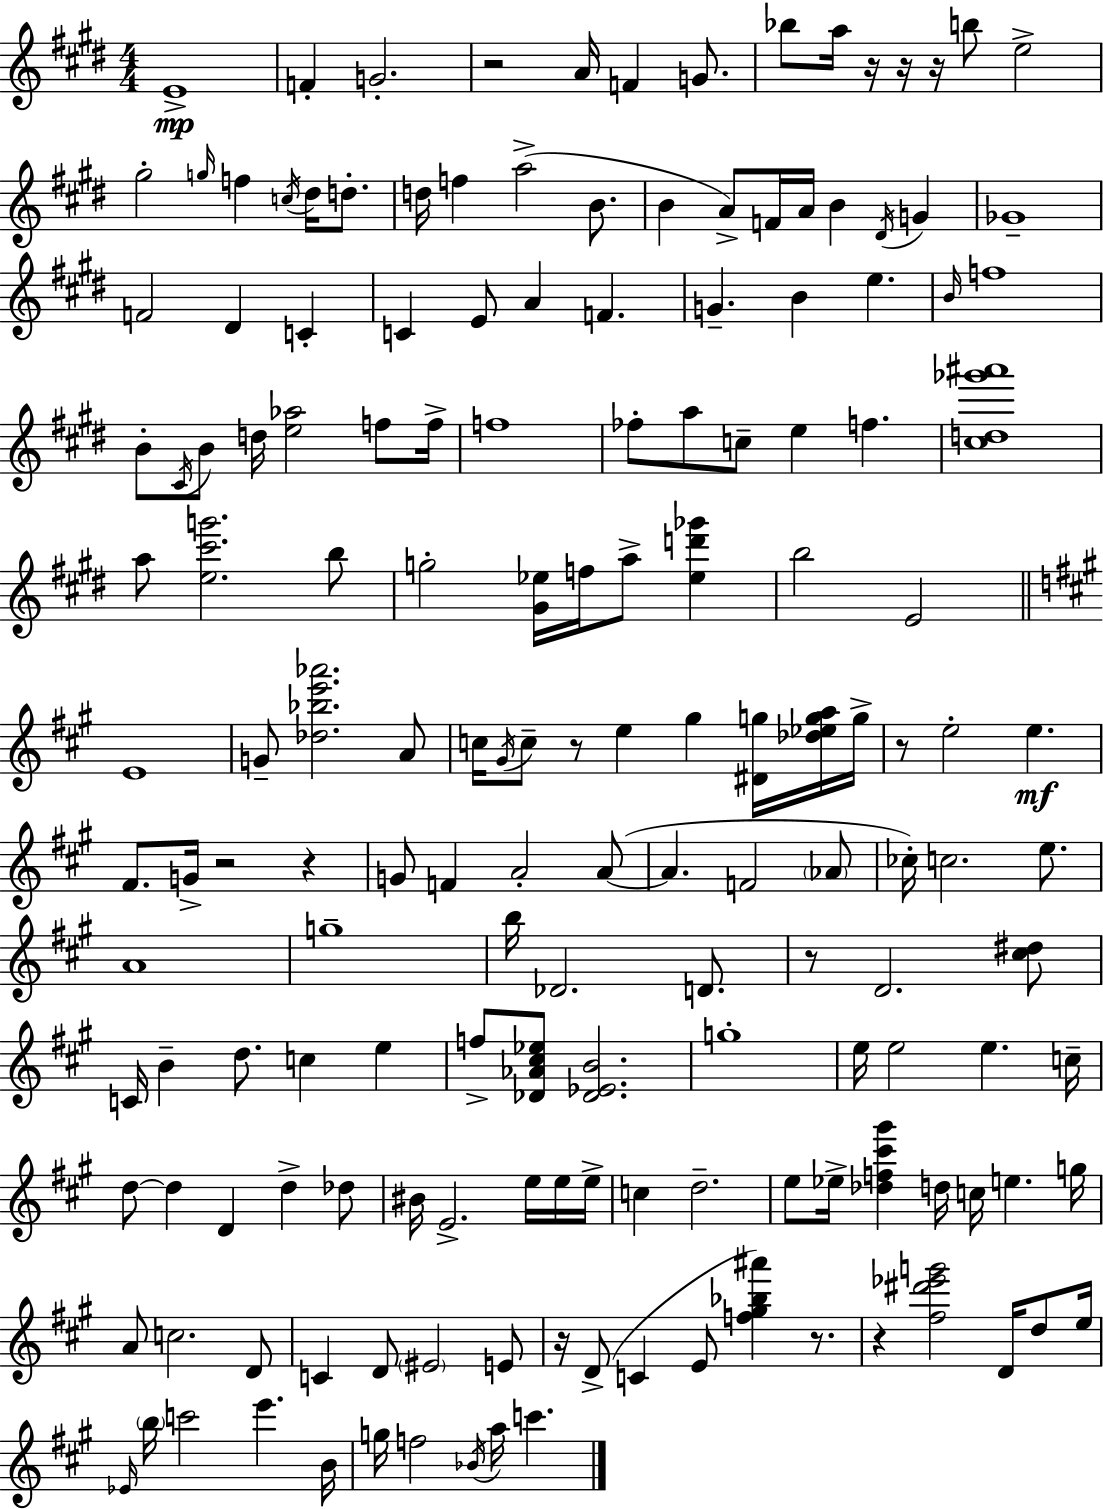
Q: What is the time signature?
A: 4/4